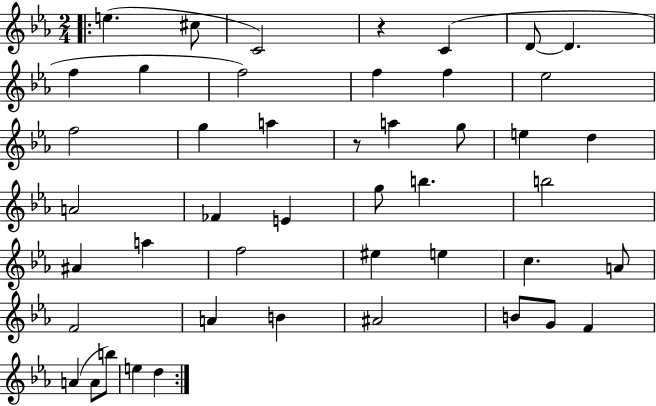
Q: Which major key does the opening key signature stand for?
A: Eb major